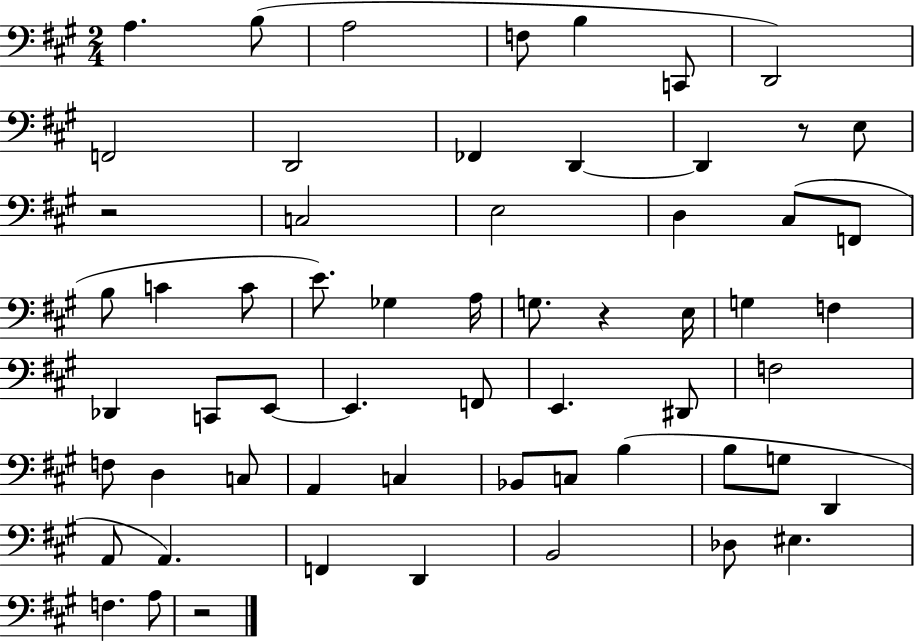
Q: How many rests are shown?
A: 4